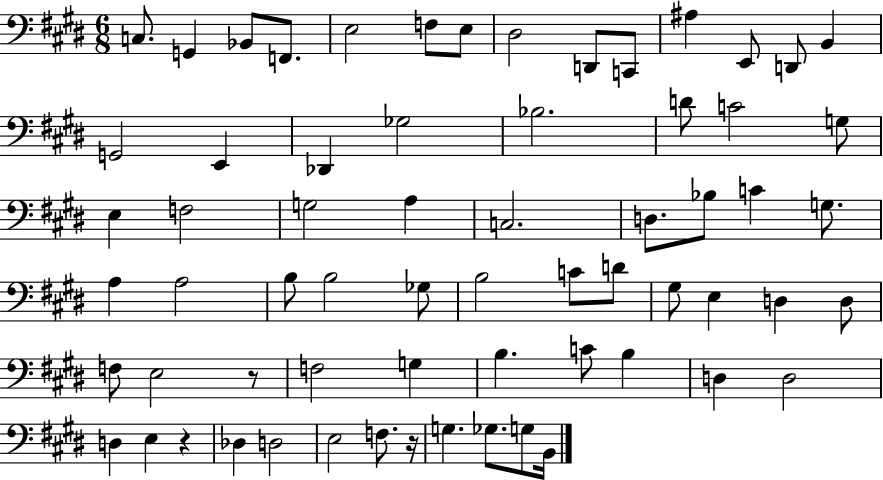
{
  \clef bass
  \numericTimeSignature
  \time 6/8
  \key e \major
  c8. g,4 bes,8 f,8. | e2 f8 e8 | dis2 d,8 c,8 | ais4 e,8 d,8 b,4 | \break g,2 e,4 | des,4 ges2 | bes2. | d'8 c'2 g8 | \break e4 f2 | g2 a4 | c2. | d8. bes8 c'4 g8. | \break a4 a2 | b8 b2 ges8 | b2 c'8 d'8 | gis8 e4 d4 d8 | \break f8 e2 r8 | f2 g4 | b4. c'8 b4 | d4 d2 | \break d4 e4 r4 | des4 d2 | e2 f8. r16 | g4. ges8. g8 b,16 | \break \bar "|."
}